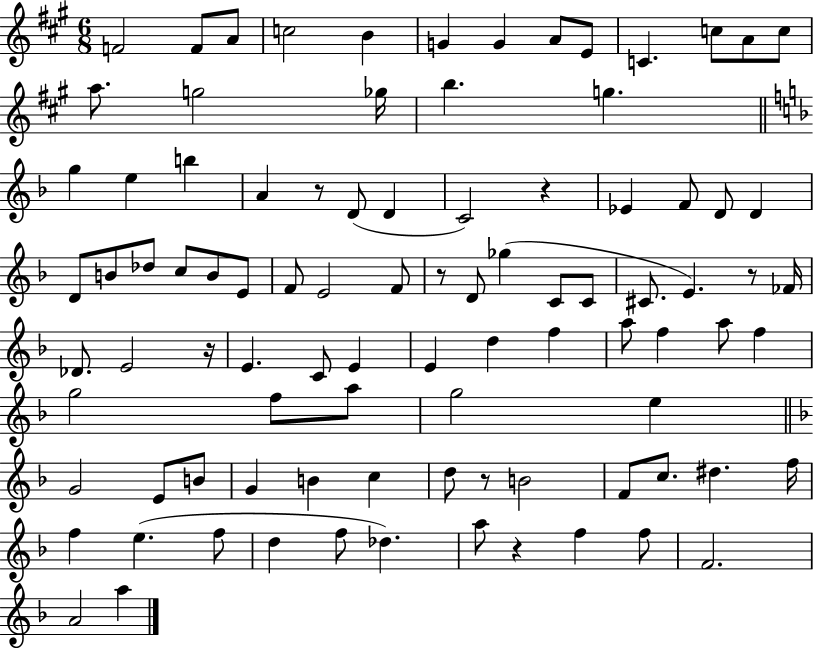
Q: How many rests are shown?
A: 7